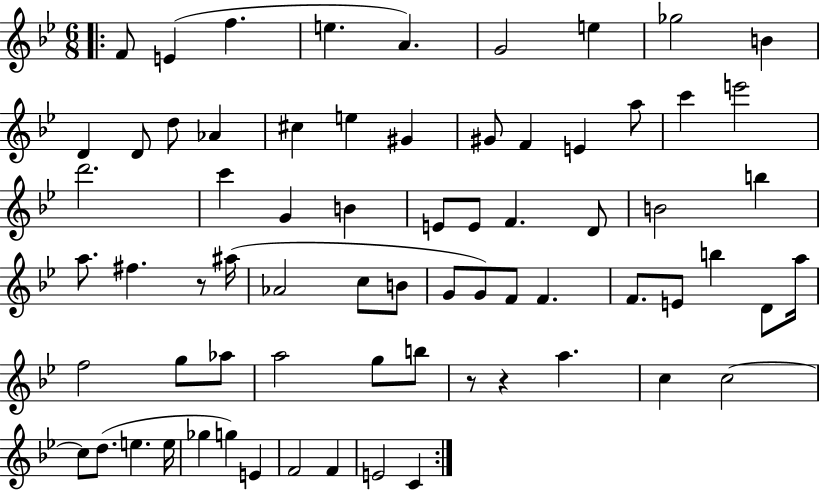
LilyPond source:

{
  \clef treble
  \numericTimeSignature
  \time 6/8
  \key bes \major
  \repeat volta 2 { \bar ".|:" f'8 e'4( f''4. | e''4. a'4.) | g'2 e''4 | ges''2 b'4 | \break d'4 d'8 d''8 aes'4 | cis''4 e''4 gis'4 | gis'8 f'4 e'4 a''8 | c'''4 e'''2 | \break d'''2. | c'''4 g'4 b'4 | e'8 e'8 f'4. d'8 | b'2 b''4 | \break a''8. fis''4. r8 ais''16( | aes'2 c''8 b'8 | g'8 g'8) f'8 f'4. | f'8. e'8 b''4 d'8 a''16 | \break f''2 g''8 aes''8 | a''2 g''8 b''8 | r8 r4 a''4. | c''4 c''2~ | \break c''8 d''8.( e''4. e''16 | ges''4 g''4) e'4 | f'2 f'4 | e'2 c'4 | \break }
}